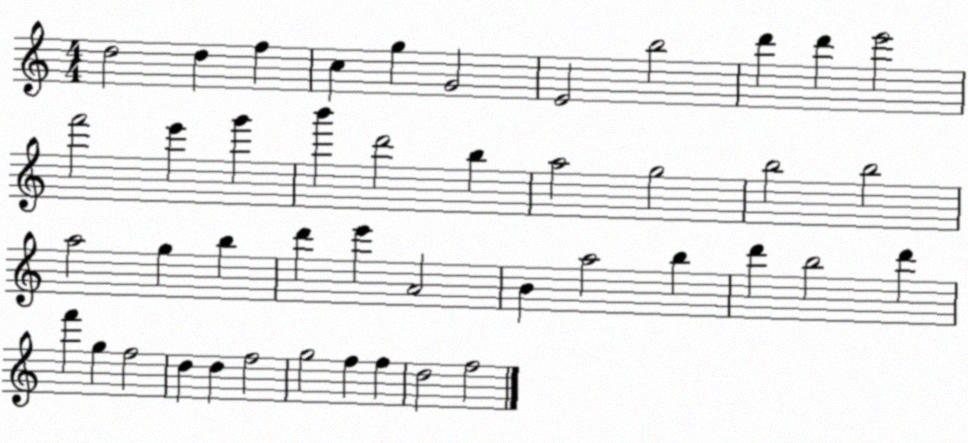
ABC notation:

X:1
T:
M:4/4
L:1/8
K:C
d4 d2 f2 | c2 g2 G4 | E4 b4 | d'2 d'2 e'4 |
f'4 e'2 g'2 | b'2 d'4 b2 | a4 g4 | b4 b4 |
a4 g2 b2 | d'2 e'2 A4 | B2 a4 b2 | d'2 b4 d'2 |
f'2 g2 f4 | d2 d2 f4 | g4 f2 f2 | d4 f4 |]